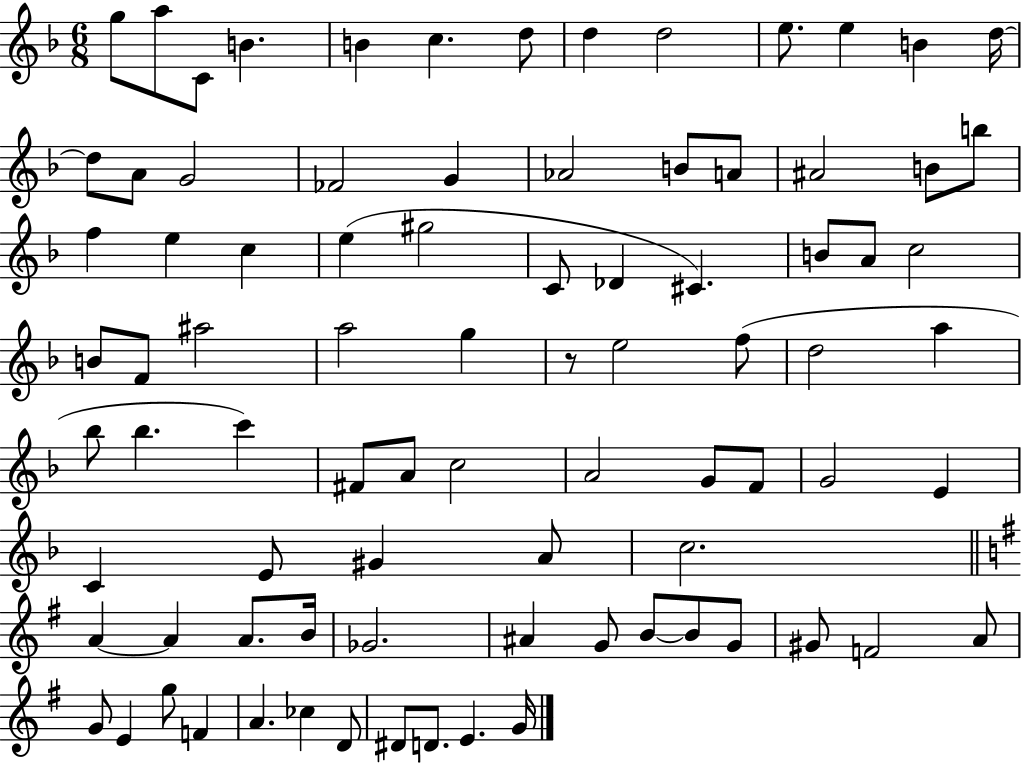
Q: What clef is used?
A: treble